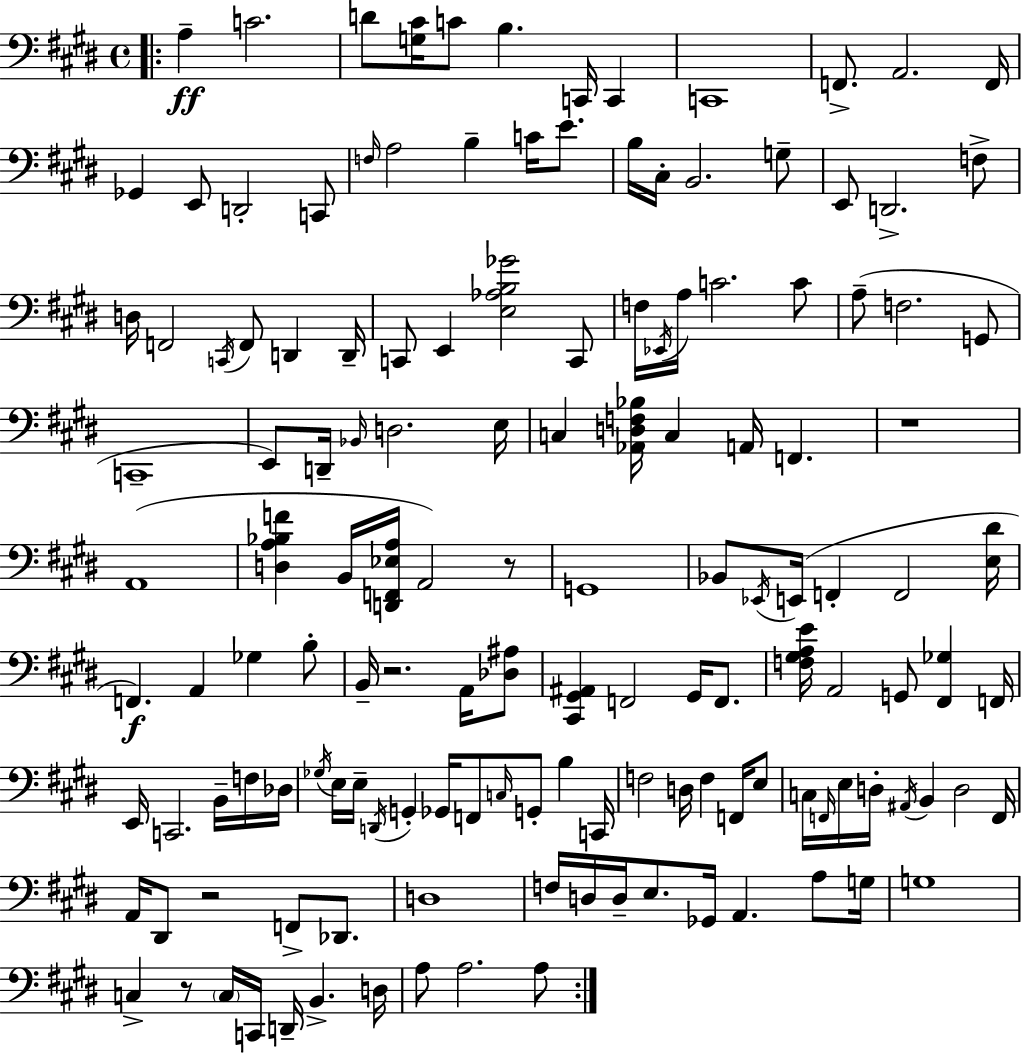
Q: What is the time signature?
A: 4/4